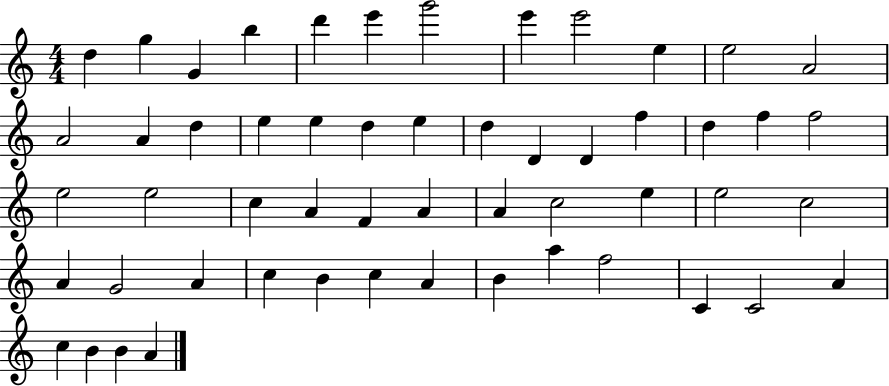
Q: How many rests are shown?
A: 0